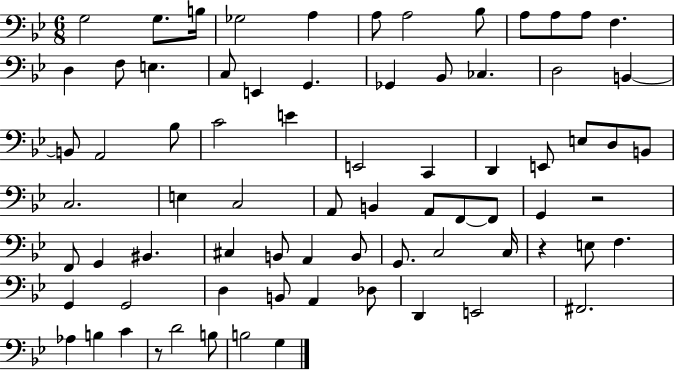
{
  \clef bass
  \numericTimeSignature
  \time 6/8
  \key bes \major
  g2 g8. b16 | ges2 a4 | a8 a2 bes8 | a8 a8 a8 f4. | \break d4 f8 e4. | c8 e,4 g,4. | ges,4 bes,8 ces4. | d2 b,4~ | \break b,8 a,2 bes8 | c'2 e'4 | e,2 c,4 | d,4 e,8 e8 d8 b,8 | \break c2. | e4 c2 | a,8 b,4 a,8 f,8~ f,8 | g,4 r2 | \break f,8 g,4 bis,4. | cis4 b,8 a,4 b,8 | g,8. c2 c16 | r4 e8 f4. | \break g,4 g,2 | d4 b,8 a,4 des8 | d,4 e,2 | fis,2. | \break aes4 b4 c'4 | r8 d'2 b8 | b2 g4 | \bar "|."
}